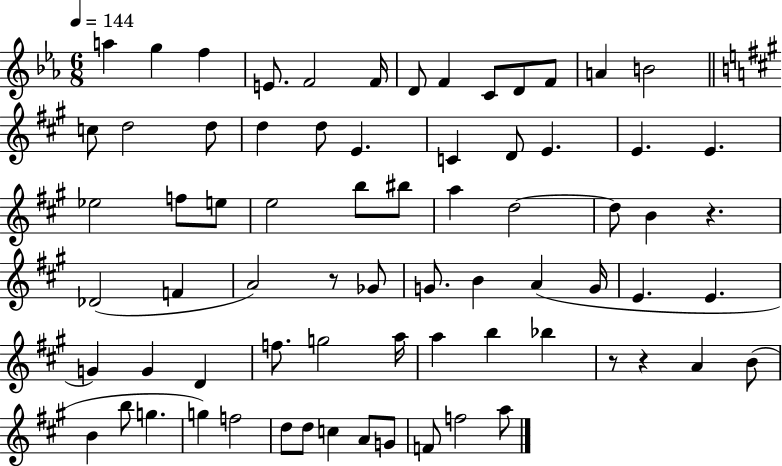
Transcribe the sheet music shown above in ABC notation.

X:1
T:
M:6/8
L:1/8
Q:1/4=144
K:Eb
=a2 g2 f2 | =E3/2 F4 F/2 | D F2 C D F | =A2 =B4 ||
K:A
=c d4 d | d2 d E3 | =C2 D E3 | E3 E3 |
_e4 =f =e | e4 b ^b | a2 d4- | d B2 z3 |
(_D4 =F2 | A4) z _G | =G3/2 B2 (A2 =G/2 | E3 E3 |
=G2) =G2 D2 | =f3/2 =g4 a/2 | a2 b2 _b2 | z z2 A2 (B |
B2 b =g3 | =g2) =f4 | d d =c2 A =G | =F =f4 a |]